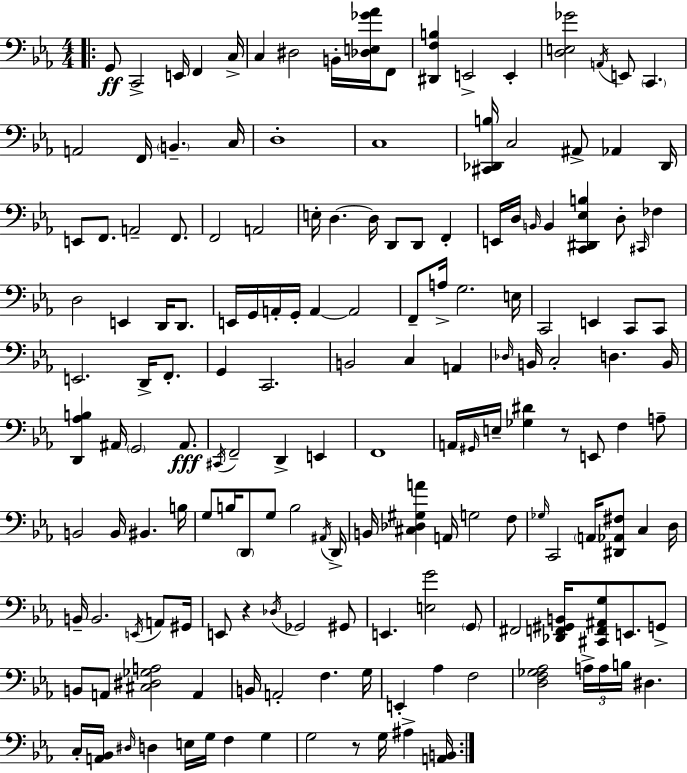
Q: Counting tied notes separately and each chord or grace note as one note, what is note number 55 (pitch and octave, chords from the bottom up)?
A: A2